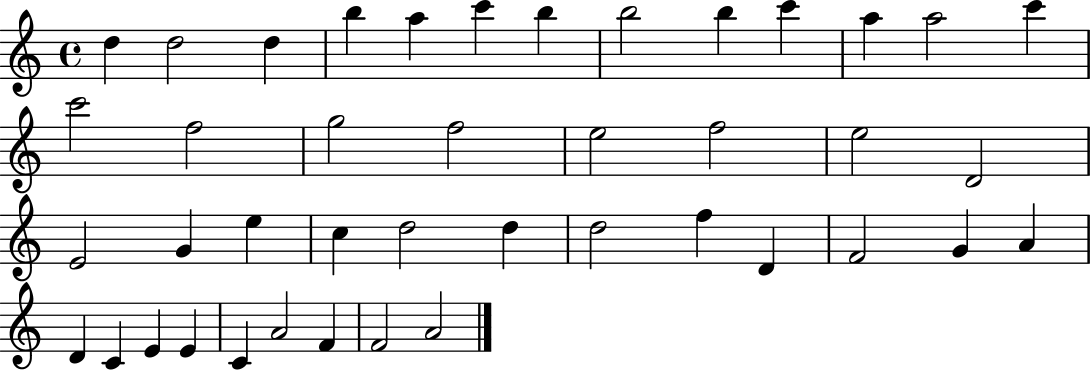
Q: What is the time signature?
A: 4/4